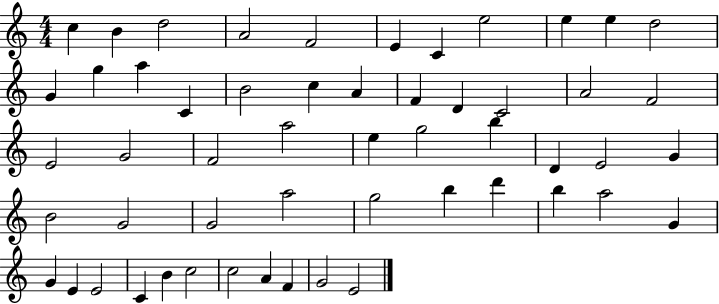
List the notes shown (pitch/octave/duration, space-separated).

C5/q B4/q D5/h A4/h F4/h E4/q C4/q E5/h E5/q E5/q D5/h G4/q G5/q A5/q C4/q B4/h C5/q A4/q F4/q D4/q C4/h A4/h F4/h E4/h G4/h F4/h A5/h E5/q G5/h B5/q D4/q E4/h G4/q B4/h G4/h G4/h A5/h G5/h B5/q D6/q B5/q A5/h G4/q G4/q E4/q E4/h C4/q B4/q C5/h C5/h A4/q F4/q G4/h E4/h